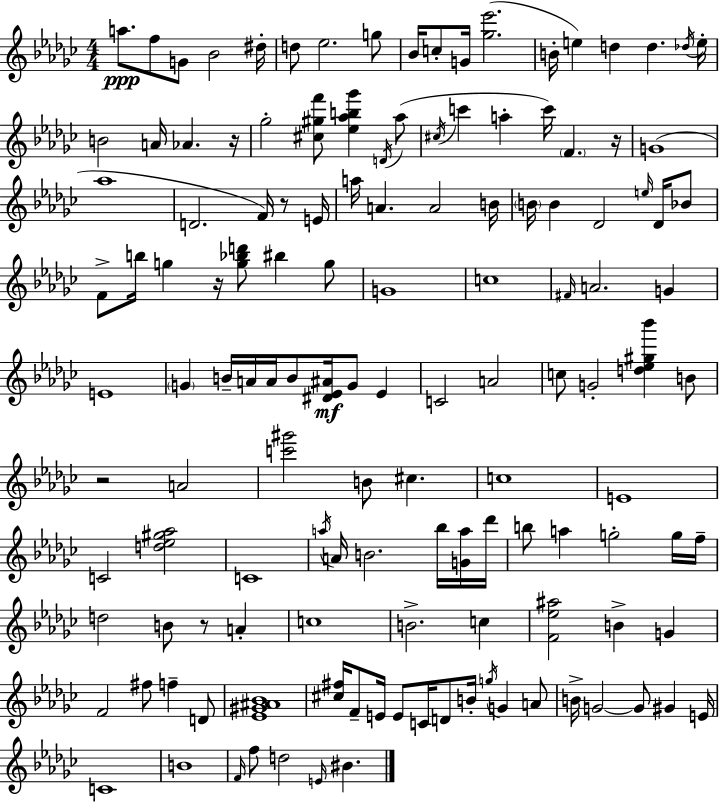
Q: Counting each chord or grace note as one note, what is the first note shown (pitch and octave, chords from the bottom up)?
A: A5